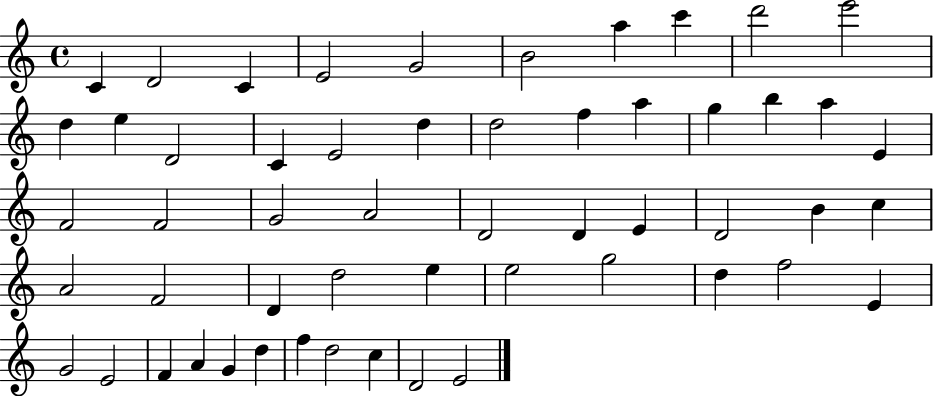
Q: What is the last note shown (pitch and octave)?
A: E4